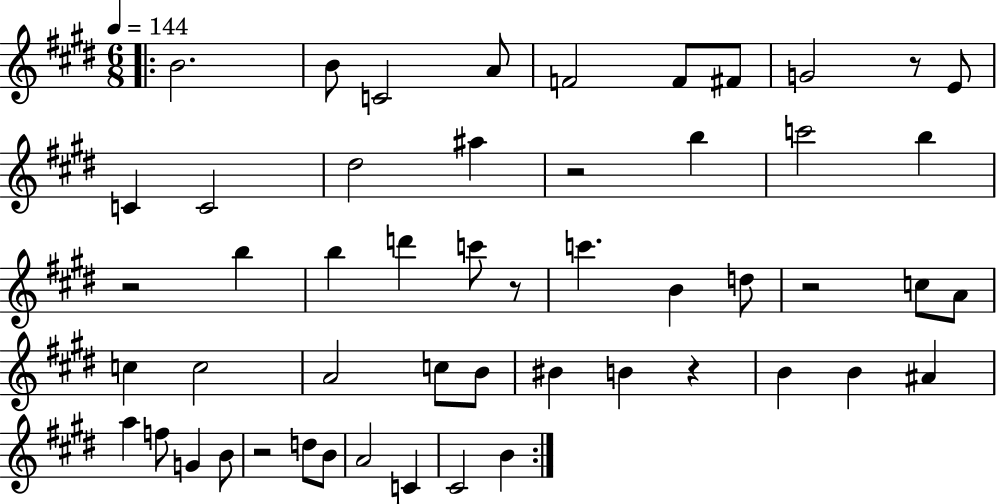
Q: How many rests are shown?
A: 7